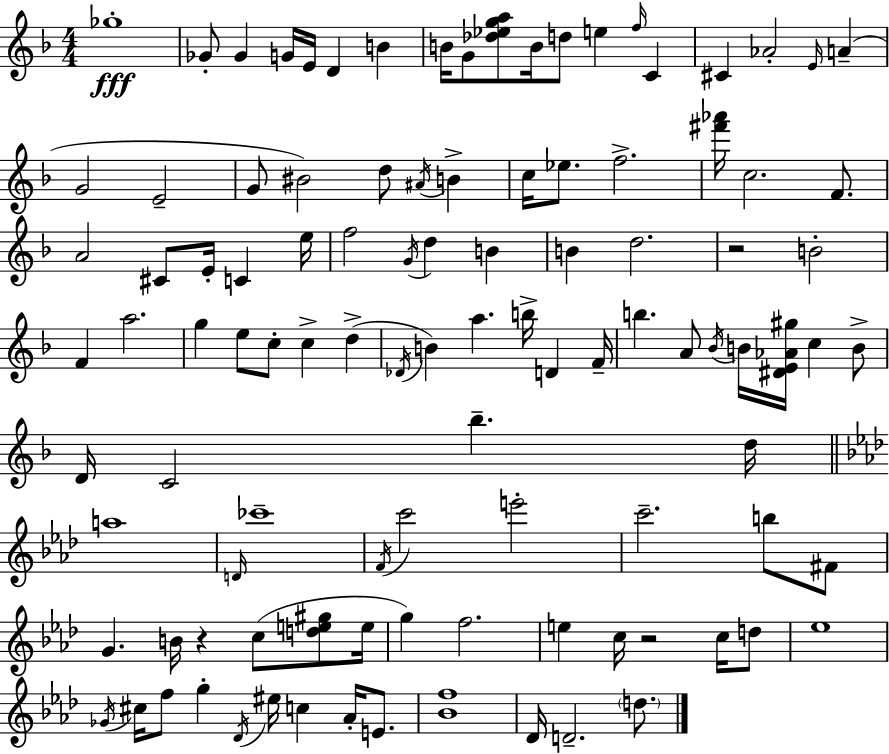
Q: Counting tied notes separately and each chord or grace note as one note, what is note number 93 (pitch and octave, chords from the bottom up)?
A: G5